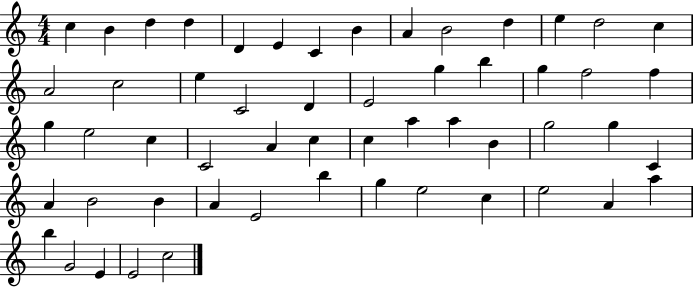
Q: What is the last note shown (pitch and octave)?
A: C5